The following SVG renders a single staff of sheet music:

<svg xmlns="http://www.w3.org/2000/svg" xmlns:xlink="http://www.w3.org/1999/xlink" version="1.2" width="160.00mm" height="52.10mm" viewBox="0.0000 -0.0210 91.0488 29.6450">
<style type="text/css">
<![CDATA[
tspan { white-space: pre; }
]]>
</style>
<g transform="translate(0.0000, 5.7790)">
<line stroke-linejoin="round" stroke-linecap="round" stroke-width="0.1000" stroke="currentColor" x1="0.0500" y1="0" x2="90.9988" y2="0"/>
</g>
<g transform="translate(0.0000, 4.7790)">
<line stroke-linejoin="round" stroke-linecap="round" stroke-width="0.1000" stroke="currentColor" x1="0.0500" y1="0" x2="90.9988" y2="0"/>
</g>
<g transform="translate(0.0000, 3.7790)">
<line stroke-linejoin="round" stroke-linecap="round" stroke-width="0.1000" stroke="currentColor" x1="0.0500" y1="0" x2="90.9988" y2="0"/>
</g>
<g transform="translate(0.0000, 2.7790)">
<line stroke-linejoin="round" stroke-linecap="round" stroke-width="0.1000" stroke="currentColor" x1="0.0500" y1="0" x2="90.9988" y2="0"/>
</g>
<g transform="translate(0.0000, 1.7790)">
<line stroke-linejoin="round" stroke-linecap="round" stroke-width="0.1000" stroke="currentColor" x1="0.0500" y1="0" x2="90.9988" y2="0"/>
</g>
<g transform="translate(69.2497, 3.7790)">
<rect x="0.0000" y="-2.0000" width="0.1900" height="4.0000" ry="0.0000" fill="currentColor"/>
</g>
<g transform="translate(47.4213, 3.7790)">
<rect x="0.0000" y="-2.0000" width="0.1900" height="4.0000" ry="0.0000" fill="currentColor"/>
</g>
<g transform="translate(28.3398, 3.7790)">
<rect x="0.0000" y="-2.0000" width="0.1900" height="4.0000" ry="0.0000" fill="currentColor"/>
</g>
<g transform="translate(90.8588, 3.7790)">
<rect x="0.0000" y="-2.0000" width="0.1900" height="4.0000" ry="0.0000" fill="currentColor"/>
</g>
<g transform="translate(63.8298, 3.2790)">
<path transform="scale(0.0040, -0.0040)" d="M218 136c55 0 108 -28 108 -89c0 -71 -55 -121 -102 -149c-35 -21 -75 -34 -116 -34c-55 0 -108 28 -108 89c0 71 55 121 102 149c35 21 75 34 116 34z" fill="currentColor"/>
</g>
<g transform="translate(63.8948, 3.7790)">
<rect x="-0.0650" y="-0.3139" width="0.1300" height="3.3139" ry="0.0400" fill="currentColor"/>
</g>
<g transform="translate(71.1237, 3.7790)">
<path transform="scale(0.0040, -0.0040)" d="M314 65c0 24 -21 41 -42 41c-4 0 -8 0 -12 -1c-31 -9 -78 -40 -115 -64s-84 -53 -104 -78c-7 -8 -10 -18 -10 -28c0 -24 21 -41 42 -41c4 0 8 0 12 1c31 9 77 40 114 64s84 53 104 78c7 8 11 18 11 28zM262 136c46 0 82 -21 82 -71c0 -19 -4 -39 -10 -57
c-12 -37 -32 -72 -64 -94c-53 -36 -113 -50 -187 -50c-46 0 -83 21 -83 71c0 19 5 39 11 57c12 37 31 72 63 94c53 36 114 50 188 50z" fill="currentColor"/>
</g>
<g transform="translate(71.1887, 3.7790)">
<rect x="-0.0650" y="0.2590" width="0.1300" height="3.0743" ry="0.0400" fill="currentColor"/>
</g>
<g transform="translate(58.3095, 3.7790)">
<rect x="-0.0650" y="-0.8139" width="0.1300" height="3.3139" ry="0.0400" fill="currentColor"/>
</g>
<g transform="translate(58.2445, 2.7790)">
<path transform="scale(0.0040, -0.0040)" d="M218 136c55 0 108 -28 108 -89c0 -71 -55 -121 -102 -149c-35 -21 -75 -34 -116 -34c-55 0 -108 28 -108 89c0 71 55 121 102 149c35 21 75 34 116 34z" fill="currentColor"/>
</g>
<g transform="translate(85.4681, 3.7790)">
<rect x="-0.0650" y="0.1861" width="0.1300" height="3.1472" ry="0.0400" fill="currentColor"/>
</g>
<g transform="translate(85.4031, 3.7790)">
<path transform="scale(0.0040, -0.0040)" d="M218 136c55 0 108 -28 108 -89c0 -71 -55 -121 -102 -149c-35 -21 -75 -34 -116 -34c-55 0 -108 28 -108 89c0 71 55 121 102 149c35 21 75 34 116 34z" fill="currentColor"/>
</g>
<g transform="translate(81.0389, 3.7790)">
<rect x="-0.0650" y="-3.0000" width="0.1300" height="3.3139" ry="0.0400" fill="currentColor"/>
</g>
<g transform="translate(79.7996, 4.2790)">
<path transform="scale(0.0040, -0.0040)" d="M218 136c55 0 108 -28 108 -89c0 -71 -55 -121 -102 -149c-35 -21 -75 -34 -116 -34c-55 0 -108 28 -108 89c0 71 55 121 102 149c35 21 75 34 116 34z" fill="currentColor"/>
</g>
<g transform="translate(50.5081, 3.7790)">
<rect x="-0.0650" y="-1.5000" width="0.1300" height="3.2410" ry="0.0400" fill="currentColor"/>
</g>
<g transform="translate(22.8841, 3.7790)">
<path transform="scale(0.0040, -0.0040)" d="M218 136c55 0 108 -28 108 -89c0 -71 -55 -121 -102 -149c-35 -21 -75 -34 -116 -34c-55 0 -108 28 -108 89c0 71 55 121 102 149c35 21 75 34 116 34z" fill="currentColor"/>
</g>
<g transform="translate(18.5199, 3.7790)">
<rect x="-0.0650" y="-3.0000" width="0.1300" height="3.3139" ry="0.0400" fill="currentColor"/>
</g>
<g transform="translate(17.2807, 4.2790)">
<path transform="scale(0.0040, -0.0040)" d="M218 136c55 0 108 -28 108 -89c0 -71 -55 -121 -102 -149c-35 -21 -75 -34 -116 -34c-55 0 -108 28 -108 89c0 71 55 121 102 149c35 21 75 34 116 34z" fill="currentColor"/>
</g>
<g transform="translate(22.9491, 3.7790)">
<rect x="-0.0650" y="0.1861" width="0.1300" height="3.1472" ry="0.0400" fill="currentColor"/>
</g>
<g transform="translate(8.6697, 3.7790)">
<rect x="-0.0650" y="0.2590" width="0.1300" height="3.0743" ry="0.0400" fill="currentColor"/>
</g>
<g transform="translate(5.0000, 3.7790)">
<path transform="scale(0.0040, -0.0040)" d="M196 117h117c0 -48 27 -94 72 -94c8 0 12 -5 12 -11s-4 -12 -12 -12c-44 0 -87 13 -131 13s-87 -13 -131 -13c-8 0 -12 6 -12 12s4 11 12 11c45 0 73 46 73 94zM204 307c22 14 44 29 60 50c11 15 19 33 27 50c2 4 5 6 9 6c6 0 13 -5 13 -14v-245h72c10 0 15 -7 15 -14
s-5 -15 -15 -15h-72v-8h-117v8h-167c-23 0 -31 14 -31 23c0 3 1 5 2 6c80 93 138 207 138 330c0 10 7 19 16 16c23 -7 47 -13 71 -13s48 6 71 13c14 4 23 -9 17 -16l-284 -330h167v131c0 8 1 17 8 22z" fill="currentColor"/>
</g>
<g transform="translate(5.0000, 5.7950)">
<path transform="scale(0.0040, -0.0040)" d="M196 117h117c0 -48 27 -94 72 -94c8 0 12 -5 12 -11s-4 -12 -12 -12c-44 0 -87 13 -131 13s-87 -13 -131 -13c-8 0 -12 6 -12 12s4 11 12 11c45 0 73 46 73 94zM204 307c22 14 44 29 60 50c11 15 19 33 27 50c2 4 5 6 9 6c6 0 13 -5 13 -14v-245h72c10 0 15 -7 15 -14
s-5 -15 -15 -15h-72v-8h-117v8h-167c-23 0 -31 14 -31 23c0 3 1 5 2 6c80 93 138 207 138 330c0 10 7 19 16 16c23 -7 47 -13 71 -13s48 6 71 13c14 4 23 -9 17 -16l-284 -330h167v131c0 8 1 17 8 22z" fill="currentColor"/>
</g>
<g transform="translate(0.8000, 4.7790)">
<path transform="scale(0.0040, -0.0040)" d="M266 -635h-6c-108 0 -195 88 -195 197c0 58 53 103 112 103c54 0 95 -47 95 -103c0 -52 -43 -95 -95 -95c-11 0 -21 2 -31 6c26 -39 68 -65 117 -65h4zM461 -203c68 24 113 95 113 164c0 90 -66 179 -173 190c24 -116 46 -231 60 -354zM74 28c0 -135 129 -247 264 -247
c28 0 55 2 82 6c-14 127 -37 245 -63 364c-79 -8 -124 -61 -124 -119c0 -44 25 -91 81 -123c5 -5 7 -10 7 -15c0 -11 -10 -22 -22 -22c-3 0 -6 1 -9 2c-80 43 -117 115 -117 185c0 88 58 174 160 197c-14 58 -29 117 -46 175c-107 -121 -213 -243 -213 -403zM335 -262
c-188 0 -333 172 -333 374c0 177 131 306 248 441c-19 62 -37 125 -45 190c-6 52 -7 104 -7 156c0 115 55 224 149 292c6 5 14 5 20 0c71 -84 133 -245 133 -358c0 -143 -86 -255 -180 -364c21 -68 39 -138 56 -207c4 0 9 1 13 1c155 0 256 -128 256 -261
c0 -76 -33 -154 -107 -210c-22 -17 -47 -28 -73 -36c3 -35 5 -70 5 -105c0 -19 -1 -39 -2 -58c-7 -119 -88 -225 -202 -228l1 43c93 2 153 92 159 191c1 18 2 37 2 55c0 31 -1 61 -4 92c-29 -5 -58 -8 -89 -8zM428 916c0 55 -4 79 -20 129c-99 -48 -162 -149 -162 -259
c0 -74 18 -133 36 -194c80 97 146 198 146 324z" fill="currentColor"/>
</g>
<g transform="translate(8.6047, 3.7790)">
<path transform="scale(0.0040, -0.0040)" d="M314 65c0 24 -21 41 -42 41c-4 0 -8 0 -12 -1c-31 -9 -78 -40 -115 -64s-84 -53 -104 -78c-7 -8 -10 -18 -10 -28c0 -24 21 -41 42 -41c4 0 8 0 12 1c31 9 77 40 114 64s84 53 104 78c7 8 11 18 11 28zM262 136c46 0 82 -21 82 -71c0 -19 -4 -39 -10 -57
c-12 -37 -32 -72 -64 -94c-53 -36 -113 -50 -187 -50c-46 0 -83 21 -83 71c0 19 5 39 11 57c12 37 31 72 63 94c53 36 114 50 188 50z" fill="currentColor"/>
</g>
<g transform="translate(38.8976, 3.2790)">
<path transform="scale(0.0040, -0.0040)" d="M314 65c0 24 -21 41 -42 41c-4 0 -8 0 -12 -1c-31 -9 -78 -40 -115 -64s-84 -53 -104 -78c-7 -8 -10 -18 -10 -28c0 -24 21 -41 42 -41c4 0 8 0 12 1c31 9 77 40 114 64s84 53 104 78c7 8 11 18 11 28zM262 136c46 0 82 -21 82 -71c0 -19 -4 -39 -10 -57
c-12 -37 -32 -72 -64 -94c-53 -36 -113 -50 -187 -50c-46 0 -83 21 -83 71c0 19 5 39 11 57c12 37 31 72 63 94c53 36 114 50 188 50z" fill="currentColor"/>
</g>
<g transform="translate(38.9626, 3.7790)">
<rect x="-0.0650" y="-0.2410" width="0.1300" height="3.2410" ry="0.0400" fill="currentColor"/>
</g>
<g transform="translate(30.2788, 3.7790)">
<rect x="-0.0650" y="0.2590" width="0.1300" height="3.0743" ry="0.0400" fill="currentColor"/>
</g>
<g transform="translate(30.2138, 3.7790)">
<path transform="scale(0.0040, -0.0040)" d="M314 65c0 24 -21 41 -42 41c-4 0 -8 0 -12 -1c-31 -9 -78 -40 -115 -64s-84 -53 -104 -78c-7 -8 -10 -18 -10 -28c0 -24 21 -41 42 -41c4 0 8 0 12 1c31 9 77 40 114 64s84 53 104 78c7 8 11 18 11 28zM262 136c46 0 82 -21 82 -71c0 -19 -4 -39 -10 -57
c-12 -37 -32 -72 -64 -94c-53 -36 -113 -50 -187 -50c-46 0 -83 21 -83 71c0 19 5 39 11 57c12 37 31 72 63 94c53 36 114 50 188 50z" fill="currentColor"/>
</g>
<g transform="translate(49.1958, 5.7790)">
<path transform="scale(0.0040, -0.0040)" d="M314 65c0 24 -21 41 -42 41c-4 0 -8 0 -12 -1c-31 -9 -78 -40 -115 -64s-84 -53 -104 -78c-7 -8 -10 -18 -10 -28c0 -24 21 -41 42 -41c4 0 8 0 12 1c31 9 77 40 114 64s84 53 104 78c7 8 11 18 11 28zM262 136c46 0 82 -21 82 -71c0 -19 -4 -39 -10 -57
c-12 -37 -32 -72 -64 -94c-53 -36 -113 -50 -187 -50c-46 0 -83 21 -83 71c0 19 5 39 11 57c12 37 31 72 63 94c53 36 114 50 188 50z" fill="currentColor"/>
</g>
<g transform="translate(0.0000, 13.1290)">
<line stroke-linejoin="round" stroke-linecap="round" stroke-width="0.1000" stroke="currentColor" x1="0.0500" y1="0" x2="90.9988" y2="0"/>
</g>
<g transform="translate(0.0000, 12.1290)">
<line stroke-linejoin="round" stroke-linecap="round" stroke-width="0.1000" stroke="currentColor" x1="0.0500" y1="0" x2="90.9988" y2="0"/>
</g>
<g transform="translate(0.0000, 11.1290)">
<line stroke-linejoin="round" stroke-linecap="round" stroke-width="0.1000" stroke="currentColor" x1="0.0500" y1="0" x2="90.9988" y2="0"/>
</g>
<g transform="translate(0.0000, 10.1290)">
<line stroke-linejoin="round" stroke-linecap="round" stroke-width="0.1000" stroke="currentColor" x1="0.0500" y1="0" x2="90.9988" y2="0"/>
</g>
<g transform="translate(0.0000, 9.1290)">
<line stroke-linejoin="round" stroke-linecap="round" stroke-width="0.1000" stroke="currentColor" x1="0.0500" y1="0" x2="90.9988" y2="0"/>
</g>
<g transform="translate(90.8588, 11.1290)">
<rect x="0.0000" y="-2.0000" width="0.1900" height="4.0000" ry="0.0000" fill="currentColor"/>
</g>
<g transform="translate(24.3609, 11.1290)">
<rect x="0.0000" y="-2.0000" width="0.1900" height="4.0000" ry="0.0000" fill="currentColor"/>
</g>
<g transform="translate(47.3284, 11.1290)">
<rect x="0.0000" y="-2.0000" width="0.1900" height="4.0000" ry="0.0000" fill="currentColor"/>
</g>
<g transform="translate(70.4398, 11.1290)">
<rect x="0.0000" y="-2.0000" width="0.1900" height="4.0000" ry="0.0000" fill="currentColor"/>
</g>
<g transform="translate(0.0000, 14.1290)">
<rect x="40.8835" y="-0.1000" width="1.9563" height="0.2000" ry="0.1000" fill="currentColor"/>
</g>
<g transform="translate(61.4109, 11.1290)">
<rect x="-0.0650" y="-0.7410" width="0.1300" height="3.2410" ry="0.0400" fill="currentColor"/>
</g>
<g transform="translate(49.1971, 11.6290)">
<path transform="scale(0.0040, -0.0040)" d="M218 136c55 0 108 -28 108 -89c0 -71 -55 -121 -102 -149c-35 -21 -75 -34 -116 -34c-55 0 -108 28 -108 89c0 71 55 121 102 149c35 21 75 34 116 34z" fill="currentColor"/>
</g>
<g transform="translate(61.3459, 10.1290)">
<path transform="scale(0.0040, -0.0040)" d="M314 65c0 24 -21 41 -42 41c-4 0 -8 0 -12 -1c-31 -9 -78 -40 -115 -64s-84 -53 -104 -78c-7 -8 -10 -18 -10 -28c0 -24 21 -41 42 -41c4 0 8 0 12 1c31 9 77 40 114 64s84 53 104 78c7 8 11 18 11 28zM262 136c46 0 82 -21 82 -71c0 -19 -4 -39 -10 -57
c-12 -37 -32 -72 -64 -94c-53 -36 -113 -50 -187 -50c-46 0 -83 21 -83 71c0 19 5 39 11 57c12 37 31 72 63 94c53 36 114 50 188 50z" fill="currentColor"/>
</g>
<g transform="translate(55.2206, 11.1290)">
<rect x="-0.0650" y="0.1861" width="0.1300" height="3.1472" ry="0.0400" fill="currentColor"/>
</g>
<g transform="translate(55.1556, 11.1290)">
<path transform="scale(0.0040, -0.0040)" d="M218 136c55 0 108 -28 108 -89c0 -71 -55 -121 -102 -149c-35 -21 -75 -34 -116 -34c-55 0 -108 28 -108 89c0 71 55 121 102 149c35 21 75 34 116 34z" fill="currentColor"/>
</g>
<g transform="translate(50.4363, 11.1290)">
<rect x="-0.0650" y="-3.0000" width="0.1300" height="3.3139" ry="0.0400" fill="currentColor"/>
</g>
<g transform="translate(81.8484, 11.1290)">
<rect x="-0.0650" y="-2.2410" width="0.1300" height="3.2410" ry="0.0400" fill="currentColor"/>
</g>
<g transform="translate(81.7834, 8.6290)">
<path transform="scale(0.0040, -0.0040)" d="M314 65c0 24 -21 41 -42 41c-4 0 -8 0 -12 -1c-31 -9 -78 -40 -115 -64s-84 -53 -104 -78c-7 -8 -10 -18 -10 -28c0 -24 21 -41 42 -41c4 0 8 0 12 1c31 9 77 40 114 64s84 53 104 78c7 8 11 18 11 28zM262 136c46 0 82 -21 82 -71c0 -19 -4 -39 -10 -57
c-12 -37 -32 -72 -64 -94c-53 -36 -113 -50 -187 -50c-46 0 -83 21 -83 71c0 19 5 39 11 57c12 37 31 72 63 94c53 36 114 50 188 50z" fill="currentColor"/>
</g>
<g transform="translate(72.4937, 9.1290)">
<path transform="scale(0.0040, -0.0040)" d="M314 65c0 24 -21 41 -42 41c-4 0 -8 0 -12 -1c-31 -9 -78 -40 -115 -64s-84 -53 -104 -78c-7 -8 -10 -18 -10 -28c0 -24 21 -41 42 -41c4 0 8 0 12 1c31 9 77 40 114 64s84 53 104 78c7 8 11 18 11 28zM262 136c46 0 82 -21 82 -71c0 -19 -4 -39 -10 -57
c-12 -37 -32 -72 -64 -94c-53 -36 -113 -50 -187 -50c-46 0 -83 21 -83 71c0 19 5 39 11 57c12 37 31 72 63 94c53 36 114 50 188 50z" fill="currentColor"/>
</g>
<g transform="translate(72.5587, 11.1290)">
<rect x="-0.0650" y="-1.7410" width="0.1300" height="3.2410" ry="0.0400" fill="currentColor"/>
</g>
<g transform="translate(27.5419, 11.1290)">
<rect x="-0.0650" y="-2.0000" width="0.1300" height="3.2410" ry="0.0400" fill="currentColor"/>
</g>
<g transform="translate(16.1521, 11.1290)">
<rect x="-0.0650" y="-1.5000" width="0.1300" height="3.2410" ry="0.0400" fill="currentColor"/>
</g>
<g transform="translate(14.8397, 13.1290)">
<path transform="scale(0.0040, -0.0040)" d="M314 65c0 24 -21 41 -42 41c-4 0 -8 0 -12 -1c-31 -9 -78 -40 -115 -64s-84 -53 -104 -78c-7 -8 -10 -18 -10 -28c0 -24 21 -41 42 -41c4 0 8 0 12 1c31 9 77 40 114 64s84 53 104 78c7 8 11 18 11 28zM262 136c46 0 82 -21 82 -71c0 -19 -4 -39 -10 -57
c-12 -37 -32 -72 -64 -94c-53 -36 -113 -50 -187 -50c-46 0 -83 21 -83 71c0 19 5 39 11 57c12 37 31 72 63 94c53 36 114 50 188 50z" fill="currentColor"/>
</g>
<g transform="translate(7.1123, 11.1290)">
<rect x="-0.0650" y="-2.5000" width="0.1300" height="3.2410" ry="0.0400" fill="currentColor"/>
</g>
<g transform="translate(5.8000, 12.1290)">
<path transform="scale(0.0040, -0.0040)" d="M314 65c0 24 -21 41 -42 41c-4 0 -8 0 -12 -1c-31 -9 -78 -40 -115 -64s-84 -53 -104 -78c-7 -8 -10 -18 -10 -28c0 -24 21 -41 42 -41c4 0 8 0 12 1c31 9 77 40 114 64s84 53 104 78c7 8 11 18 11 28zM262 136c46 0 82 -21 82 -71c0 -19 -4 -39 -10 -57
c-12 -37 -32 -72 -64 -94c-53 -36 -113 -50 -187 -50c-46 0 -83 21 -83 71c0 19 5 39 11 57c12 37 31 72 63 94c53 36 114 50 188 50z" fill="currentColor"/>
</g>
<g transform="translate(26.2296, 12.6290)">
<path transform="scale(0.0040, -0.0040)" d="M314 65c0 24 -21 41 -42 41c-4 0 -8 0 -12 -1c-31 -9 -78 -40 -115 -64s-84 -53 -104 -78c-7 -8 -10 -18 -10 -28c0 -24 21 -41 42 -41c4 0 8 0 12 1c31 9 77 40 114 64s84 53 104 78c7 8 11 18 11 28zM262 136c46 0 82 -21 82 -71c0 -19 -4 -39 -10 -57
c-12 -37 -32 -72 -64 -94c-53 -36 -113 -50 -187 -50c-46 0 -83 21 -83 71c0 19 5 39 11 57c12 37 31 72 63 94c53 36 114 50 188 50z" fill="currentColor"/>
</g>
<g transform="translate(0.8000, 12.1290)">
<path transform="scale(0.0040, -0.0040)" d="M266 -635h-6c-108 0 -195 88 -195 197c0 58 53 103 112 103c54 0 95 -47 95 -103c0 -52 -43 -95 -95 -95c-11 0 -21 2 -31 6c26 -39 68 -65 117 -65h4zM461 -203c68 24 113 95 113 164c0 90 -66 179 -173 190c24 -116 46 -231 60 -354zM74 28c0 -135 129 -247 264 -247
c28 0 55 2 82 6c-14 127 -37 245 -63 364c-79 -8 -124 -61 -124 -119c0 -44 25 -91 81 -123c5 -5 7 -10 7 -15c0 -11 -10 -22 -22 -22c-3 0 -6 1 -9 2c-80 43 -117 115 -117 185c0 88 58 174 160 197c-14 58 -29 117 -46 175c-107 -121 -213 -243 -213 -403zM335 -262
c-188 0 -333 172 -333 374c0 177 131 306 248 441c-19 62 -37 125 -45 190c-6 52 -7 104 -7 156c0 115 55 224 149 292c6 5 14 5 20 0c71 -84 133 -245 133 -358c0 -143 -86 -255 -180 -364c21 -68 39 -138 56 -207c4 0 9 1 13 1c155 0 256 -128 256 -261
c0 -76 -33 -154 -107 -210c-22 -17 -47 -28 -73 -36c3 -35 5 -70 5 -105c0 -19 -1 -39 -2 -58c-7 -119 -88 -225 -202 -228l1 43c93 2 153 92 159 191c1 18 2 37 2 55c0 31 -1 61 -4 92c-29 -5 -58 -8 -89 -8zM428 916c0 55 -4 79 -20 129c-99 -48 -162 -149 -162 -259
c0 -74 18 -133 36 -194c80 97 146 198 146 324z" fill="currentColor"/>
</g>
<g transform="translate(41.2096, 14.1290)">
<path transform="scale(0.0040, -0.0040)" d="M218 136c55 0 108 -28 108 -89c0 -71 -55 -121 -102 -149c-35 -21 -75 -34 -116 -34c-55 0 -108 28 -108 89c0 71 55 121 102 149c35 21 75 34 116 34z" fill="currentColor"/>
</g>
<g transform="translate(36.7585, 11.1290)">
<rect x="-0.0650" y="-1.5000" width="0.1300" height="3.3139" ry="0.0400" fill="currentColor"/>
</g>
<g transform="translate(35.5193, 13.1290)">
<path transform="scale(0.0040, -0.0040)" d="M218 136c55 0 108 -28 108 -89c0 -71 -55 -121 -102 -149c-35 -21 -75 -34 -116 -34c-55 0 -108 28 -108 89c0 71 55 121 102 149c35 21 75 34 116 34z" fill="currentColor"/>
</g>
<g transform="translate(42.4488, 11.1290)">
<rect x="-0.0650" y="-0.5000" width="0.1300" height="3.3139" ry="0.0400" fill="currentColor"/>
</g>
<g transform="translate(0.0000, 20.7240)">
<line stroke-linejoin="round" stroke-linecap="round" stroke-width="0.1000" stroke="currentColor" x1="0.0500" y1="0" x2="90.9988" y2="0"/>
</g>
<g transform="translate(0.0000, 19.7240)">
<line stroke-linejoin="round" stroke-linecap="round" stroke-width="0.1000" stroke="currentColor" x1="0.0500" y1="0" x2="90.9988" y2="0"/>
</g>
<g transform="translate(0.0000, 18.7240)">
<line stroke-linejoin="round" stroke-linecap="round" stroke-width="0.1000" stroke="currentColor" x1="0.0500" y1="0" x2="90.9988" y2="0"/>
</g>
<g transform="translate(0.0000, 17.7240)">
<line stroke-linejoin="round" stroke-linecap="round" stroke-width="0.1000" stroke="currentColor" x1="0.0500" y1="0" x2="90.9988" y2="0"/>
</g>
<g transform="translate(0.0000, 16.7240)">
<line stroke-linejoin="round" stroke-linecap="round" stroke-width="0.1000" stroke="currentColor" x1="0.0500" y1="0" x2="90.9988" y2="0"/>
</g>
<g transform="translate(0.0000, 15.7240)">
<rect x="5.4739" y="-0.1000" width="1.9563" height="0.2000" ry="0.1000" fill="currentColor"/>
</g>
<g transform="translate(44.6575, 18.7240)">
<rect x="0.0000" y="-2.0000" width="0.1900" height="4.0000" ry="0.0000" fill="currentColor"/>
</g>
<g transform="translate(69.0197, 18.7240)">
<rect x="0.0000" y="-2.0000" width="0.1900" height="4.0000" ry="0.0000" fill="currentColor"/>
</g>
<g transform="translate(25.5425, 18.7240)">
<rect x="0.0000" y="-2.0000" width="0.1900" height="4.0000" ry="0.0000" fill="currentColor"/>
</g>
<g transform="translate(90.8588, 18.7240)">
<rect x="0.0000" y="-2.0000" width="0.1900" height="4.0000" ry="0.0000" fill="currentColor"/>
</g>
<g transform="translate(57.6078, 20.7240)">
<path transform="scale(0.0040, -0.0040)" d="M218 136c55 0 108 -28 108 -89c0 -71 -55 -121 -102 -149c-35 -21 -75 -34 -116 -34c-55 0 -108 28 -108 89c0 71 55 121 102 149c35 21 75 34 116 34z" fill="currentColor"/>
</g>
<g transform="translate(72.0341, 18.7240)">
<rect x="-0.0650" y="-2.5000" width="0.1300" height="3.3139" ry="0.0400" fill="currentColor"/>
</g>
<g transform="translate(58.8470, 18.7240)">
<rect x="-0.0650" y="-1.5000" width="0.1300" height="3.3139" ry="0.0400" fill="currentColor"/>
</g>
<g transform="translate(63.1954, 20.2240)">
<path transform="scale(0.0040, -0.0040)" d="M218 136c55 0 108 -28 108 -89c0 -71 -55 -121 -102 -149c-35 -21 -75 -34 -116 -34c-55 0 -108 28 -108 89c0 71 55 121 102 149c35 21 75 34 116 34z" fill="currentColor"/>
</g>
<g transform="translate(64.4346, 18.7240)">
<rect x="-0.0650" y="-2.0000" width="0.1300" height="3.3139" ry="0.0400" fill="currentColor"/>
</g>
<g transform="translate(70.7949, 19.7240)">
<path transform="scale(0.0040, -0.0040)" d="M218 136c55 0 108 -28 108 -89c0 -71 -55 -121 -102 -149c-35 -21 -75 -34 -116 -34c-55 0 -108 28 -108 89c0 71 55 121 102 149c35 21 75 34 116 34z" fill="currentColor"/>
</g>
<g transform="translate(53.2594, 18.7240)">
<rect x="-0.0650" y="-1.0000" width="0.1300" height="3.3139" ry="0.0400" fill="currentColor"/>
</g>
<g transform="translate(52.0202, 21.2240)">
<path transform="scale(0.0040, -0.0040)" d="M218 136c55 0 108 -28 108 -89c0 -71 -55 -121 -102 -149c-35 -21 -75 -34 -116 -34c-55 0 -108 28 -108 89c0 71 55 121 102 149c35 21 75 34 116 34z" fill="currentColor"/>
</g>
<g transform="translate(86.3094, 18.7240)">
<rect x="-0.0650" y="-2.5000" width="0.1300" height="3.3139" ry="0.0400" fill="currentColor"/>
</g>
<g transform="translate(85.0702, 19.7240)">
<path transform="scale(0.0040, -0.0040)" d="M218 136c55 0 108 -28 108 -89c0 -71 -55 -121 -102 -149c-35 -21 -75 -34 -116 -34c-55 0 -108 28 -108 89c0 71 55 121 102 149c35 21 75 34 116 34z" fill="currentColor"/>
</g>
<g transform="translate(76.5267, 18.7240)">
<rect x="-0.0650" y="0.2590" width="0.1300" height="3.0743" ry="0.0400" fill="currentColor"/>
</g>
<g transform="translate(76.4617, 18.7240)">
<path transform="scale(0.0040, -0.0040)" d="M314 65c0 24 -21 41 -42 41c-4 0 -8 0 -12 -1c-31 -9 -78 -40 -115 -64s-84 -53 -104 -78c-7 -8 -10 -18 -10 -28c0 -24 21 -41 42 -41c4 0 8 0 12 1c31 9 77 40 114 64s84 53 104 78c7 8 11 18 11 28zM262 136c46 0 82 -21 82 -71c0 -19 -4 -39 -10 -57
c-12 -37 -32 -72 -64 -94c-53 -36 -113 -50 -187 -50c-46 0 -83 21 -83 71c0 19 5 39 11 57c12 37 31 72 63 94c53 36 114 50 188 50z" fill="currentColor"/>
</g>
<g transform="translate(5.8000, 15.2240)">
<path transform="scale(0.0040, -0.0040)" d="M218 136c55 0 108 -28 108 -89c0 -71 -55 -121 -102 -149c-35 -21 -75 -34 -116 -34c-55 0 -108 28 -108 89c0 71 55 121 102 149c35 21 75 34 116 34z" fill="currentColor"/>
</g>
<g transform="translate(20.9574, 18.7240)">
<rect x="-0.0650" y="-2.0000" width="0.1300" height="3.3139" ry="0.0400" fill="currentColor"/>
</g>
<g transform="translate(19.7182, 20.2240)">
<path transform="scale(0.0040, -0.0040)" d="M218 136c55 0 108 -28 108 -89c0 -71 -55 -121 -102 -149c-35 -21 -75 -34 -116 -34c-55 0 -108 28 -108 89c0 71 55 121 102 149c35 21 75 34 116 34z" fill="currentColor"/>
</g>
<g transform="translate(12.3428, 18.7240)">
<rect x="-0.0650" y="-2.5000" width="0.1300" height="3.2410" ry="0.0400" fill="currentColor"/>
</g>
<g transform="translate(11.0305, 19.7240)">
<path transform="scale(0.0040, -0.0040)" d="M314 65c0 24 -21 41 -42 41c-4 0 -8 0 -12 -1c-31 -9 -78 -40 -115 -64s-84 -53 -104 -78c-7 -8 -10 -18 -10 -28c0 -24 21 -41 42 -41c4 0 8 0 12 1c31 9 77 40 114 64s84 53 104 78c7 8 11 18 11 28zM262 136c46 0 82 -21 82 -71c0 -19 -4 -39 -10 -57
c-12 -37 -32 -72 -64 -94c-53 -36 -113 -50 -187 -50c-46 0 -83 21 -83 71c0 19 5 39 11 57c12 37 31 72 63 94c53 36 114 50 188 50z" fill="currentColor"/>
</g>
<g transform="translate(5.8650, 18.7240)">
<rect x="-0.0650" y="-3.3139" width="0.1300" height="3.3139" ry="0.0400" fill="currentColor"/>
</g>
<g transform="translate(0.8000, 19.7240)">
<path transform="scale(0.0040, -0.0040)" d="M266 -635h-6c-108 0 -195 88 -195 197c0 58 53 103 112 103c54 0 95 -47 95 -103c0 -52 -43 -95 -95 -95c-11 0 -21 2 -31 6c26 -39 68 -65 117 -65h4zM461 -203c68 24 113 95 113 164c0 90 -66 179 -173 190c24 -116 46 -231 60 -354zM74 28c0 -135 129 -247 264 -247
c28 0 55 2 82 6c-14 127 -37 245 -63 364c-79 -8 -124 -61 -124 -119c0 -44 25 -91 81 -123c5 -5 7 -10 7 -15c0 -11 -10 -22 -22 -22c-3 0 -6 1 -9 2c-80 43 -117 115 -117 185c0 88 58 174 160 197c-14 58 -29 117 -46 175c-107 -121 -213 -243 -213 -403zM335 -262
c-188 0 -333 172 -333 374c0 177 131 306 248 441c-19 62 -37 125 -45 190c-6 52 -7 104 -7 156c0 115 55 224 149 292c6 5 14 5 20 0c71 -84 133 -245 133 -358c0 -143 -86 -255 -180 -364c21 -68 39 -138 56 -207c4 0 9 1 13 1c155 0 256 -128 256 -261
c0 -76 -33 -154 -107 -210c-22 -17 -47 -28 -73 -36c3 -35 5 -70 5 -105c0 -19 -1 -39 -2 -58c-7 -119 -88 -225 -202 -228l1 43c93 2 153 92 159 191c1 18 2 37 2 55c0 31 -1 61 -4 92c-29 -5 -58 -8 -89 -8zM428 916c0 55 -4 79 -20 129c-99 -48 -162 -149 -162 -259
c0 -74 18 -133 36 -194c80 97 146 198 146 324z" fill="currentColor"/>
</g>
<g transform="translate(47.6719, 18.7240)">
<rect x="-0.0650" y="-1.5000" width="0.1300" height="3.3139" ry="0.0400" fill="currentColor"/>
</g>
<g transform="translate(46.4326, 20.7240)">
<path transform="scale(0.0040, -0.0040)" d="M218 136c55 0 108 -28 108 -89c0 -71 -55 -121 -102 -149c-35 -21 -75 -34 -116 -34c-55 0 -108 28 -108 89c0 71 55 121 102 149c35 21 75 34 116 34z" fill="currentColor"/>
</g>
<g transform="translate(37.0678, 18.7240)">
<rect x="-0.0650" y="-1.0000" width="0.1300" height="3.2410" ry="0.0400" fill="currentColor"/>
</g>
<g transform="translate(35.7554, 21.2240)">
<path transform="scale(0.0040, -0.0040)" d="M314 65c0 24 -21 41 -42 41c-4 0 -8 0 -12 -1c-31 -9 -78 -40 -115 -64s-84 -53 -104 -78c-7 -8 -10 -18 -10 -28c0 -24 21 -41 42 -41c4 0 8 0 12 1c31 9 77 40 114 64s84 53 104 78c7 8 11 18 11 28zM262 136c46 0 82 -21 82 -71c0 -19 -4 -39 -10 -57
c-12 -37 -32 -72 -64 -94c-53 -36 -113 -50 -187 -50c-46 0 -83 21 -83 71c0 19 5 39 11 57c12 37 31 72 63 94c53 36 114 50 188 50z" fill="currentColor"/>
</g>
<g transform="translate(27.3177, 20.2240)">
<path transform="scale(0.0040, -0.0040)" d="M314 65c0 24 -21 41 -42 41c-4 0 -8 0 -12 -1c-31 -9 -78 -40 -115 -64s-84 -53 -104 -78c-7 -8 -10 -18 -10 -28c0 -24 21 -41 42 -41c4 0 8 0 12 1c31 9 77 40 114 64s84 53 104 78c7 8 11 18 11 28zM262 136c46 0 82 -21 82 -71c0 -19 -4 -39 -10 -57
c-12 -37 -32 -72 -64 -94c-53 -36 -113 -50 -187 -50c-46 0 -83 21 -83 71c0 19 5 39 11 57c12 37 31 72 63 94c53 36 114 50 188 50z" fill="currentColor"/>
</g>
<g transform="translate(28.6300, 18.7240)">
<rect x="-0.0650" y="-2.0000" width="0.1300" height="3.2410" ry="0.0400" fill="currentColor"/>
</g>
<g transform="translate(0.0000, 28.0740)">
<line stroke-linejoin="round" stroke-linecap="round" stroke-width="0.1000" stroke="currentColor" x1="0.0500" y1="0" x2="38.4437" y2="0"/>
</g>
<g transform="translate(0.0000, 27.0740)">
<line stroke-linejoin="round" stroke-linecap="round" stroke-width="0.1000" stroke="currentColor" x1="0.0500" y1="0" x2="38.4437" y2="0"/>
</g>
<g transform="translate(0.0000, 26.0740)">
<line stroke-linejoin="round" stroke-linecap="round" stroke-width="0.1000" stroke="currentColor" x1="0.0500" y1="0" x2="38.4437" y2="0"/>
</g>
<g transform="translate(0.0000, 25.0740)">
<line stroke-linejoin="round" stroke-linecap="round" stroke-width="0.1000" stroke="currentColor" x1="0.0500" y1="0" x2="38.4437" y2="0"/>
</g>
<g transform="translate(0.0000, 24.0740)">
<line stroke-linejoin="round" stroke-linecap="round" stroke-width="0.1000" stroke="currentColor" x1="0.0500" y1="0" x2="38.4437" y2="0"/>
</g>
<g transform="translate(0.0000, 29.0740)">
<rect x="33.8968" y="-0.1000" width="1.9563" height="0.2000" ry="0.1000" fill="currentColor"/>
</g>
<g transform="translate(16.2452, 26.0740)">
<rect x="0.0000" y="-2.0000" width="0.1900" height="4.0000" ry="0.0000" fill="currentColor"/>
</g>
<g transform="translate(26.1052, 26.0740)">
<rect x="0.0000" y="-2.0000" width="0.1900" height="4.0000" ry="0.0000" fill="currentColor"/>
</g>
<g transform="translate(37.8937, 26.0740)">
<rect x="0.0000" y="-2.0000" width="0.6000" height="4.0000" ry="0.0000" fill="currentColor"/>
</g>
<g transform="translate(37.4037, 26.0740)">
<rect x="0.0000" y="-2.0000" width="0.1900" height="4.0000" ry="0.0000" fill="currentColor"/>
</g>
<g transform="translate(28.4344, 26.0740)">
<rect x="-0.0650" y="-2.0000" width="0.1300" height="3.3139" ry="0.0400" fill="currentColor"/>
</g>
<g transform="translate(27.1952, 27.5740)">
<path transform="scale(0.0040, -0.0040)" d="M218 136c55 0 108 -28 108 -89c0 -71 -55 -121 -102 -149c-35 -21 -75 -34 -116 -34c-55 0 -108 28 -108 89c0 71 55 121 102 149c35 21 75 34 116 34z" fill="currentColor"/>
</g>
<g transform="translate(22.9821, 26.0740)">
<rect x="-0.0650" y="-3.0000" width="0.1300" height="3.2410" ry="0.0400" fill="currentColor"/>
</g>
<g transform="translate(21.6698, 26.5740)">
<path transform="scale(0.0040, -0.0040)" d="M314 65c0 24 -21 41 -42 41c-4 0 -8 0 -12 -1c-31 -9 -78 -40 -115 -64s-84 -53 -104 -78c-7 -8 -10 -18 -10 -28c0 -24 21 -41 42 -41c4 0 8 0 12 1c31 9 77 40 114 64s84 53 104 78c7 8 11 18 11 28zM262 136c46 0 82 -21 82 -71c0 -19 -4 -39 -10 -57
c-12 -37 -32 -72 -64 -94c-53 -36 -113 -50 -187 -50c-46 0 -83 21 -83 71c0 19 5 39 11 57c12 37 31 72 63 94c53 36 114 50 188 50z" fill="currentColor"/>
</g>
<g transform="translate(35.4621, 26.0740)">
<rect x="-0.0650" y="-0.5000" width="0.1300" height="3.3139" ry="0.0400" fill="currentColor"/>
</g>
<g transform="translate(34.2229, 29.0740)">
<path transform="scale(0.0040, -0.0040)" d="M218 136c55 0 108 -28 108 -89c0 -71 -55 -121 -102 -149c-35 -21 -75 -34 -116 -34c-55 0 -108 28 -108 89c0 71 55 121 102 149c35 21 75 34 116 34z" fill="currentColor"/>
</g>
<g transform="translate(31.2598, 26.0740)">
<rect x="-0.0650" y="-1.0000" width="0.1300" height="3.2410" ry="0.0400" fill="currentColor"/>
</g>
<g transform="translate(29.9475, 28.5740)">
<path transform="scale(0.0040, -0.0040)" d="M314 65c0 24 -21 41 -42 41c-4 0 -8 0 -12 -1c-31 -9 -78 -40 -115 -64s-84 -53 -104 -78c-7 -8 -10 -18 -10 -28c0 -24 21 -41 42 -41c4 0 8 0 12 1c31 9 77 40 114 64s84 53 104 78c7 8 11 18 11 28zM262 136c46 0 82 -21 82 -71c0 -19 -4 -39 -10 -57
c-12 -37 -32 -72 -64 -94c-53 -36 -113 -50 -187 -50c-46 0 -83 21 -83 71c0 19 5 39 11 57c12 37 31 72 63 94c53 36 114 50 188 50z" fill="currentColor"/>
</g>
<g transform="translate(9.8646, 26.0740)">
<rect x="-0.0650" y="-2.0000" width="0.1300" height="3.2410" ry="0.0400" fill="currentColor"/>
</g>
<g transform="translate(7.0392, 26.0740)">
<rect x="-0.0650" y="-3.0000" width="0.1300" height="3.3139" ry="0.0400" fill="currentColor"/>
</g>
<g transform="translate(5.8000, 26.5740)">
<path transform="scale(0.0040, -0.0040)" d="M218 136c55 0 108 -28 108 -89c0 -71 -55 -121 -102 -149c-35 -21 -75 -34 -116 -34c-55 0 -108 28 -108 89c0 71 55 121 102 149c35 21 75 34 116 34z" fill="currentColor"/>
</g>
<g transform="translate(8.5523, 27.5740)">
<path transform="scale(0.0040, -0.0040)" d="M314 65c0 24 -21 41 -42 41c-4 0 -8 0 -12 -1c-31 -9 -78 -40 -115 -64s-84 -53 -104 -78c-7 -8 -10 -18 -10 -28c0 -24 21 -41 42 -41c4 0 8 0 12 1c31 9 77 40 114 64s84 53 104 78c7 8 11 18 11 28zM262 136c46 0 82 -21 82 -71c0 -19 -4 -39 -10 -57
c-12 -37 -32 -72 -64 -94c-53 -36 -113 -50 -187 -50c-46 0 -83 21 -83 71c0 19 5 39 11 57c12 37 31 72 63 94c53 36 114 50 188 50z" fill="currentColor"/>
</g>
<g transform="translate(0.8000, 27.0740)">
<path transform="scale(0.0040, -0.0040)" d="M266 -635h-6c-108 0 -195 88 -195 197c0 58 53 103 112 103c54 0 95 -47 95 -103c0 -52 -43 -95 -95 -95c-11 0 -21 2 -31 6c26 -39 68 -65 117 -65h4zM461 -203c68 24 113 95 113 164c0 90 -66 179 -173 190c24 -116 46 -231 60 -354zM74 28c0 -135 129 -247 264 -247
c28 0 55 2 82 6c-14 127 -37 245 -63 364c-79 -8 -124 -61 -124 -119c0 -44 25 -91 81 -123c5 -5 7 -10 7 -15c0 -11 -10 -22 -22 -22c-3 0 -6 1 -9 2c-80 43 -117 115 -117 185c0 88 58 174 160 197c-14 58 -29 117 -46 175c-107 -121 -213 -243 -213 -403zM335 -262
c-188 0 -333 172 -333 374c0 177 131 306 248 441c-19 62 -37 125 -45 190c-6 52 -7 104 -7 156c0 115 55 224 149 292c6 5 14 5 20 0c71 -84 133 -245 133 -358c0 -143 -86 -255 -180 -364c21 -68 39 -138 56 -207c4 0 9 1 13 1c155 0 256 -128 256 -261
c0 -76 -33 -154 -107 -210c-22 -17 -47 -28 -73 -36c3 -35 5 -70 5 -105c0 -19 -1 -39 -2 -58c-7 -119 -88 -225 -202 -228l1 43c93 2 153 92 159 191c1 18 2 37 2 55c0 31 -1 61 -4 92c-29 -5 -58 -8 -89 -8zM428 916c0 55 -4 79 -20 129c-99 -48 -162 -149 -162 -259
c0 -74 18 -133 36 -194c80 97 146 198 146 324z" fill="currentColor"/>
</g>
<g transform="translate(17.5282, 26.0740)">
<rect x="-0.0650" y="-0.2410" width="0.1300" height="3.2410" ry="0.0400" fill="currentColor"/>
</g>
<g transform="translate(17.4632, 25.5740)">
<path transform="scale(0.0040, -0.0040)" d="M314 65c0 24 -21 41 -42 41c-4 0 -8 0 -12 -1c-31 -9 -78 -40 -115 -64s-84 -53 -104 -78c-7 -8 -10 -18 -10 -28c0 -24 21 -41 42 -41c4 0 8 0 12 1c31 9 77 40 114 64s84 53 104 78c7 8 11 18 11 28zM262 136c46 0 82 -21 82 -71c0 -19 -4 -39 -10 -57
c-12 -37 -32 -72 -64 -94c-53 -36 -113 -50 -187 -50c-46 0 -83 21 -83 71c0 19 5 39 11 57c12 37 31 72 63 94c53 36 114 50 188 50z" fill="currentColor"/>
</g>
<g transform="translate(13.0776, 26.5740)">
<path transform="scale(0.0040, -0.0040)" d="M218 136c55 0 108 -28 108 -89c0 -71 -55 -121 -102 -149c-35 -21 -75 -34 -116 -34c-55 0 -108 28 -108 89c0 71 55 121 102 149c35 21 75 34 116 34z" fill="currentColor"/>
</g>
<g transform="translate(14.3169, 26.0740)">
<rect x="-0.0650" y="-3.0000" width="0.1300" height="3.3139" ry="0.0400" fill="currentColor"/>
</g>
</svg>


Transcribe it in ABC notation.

X:1
T:
M:4/4
L:1/8
K:C
B4 A2 B2 | B4 c4 | E4 d2 c2 | B4 A2 B2 |
G4 E4 | F4 E2 C2 | A2 B2 d4 | f4 g4 |
b2 G4 F2 | F4 D4 | E2 D2 E2 F2 | G2 B4 G2 |
A2 F4 A2 | c4 A4 | F2 D4 C2 |]